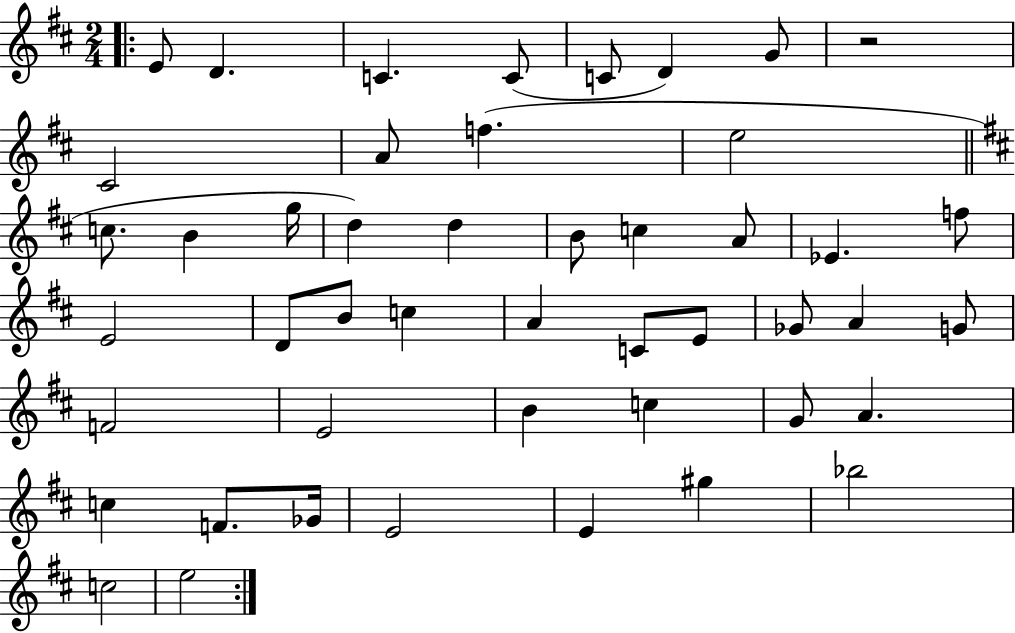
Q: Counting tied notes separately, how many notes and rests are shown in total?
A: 47